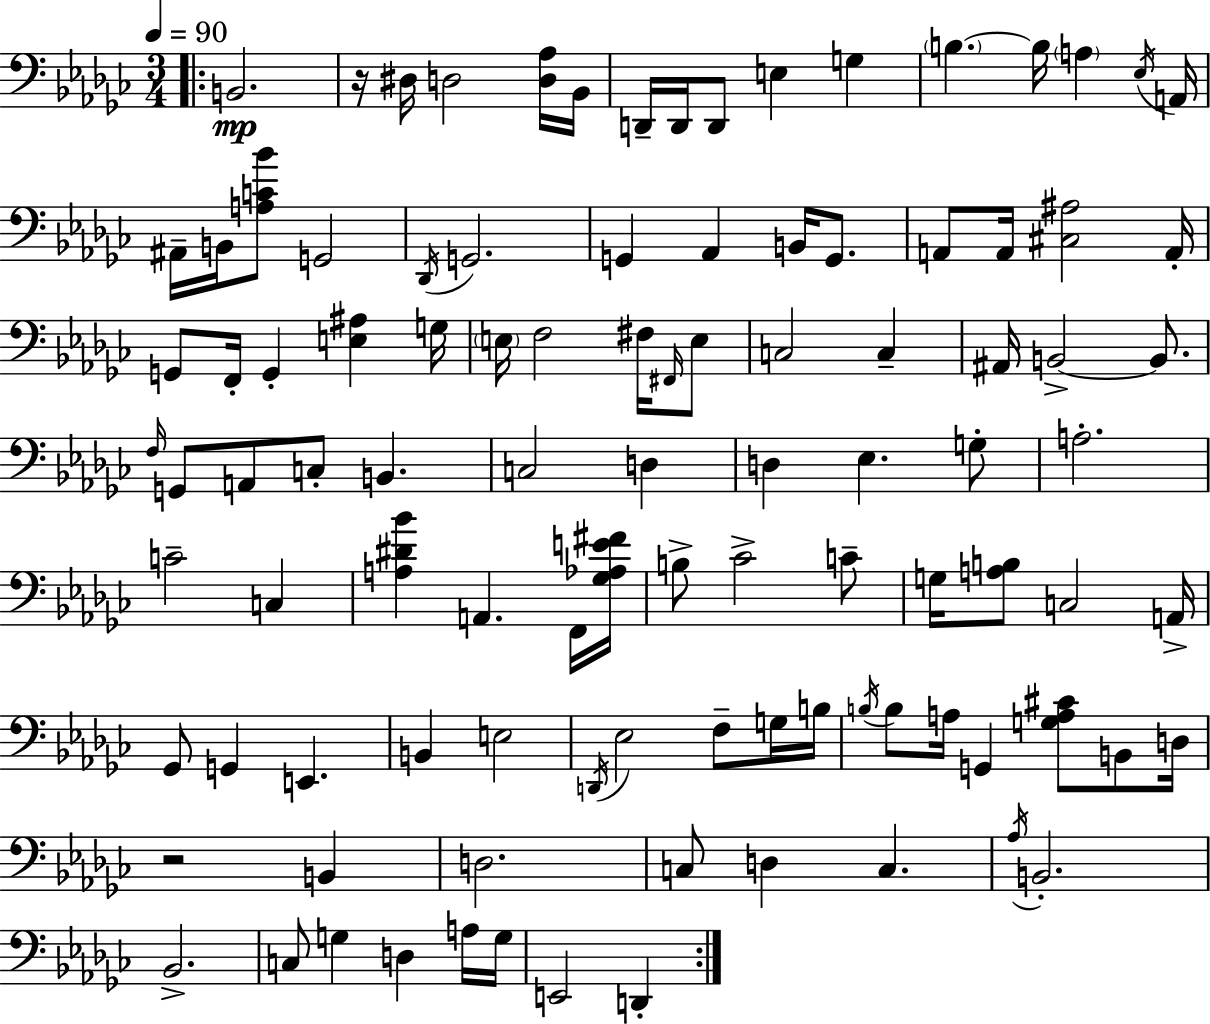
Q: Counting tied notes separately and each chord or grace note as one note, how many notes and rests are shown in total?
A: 102